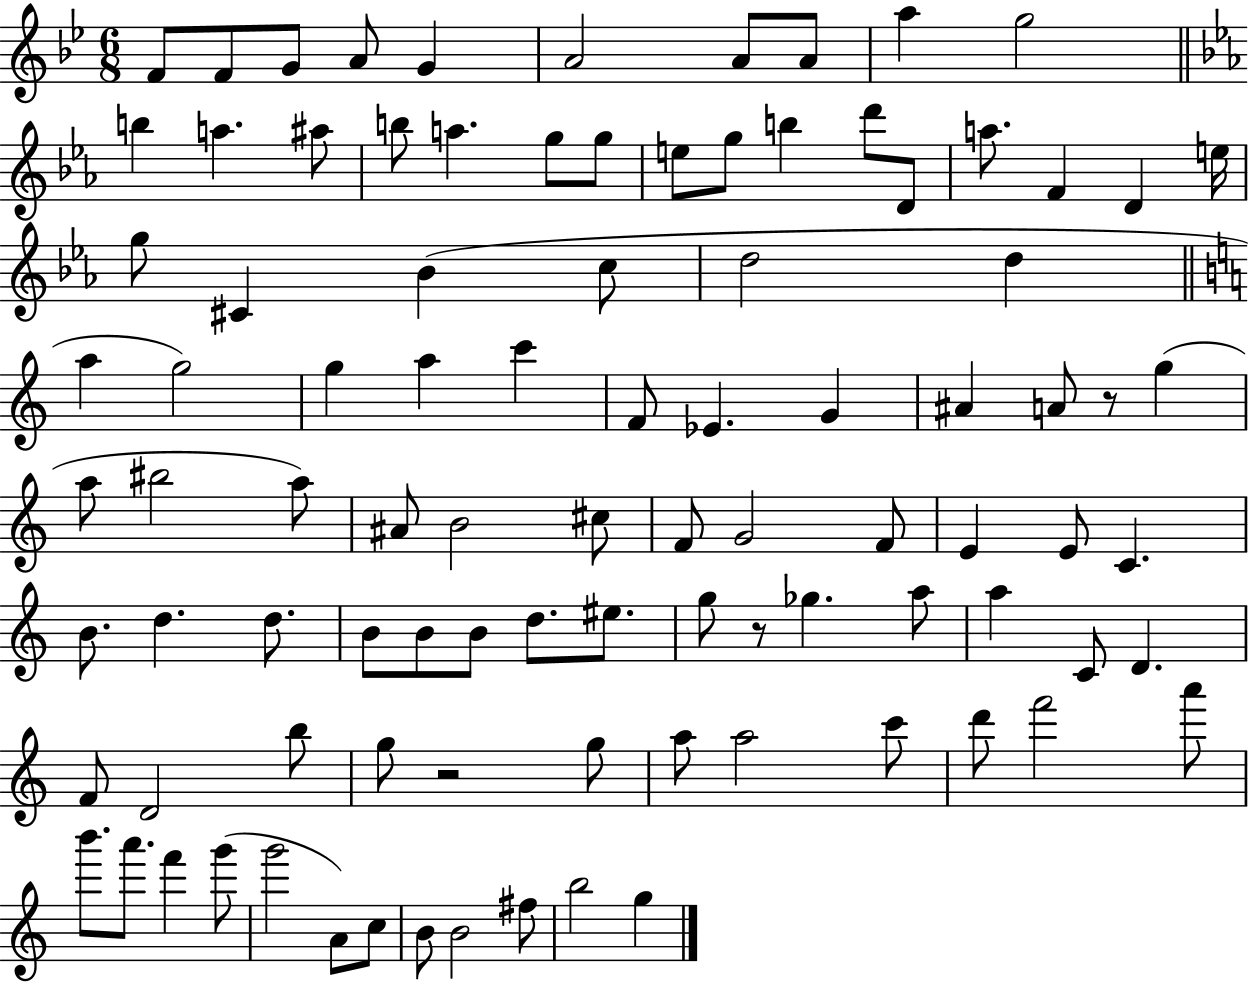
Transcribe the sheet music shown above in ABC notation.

X:1
T:
M:6/8
L:1/8
K:Bb
F F G A G2 | A4 A A | a2 g4 ||
K:Eb
=b2 =a3 ^a | =b =a3 g g | =e g =b2 d' D | =a3/2 F2 D2 =e/2 |
g ^C2 (B2 =c | d4 d2 ||
K:Am
a2 g4) | g2 a2 c'2 | F _E3 G2 | ^A2 =A z (g2 |
a ^b4 a) | ^A B4 ^c | F G4 F | E2 E C3 |
B3/2 d3 d3/2 | B B B d3/2 ^e3/2 | g z _g3 a | a2 C D3 |
F D4 b | g z4 g | a a4 c' | d' f'4 a' |
b'3/2 a'3/2 f'2 (g' | g'4 A) c | B B4 ^f | b4 g2 |]